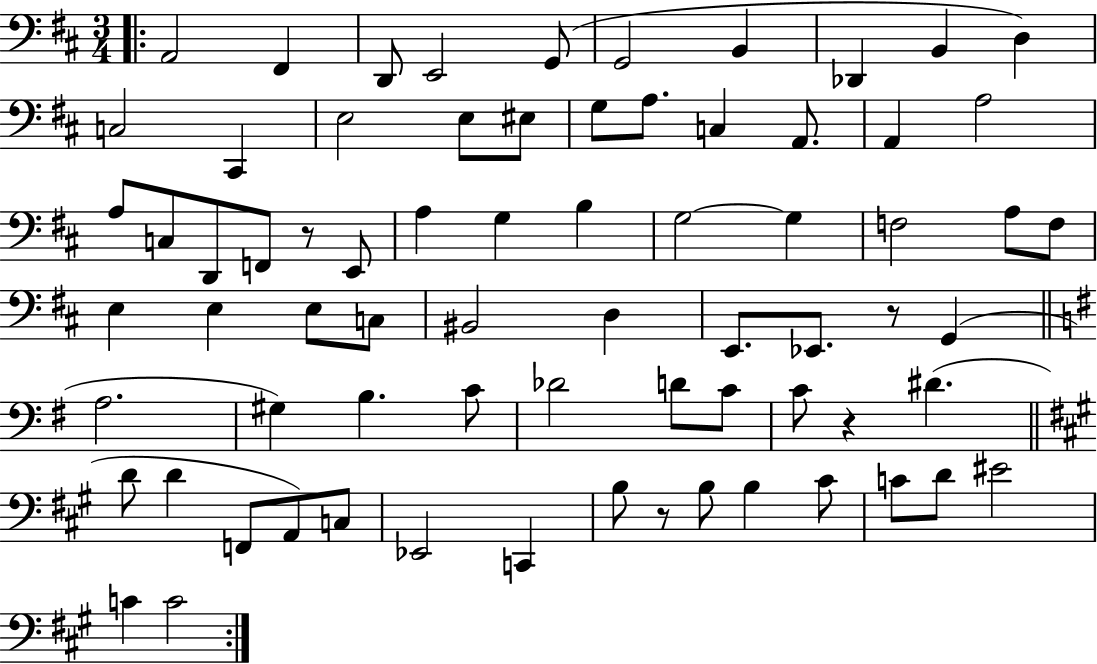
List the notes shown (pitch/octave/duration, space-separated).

A2/h F#2/q D2/e E2/h G2/e G2/h B2/q Db2/q B2/q D3/q C3/h C#2/q E3/h E3/e E#3/e G3/e A3/e. C3/q A2/e. A2/q A3/h A3/e C3/e D2/e F2/e R/e E2/e A3/q G3/q B3/q G3/h G3/q F3/h A3/e F3/e E3/q E3/q E3/e C3/e B#2/h D3/q E2/e. Eb2/e. R/e G2/q A3/h. G#3/q B3/q. C4/e Db4/h D4/e C4/e C4/e R/q D#4/q. D4/e D4/q F2/e A2/e C3/e Eb2/h C2/q B3/e R/e B3/e B3/q C#4/e C4/e D4/e E#4/h C4/q C4/h